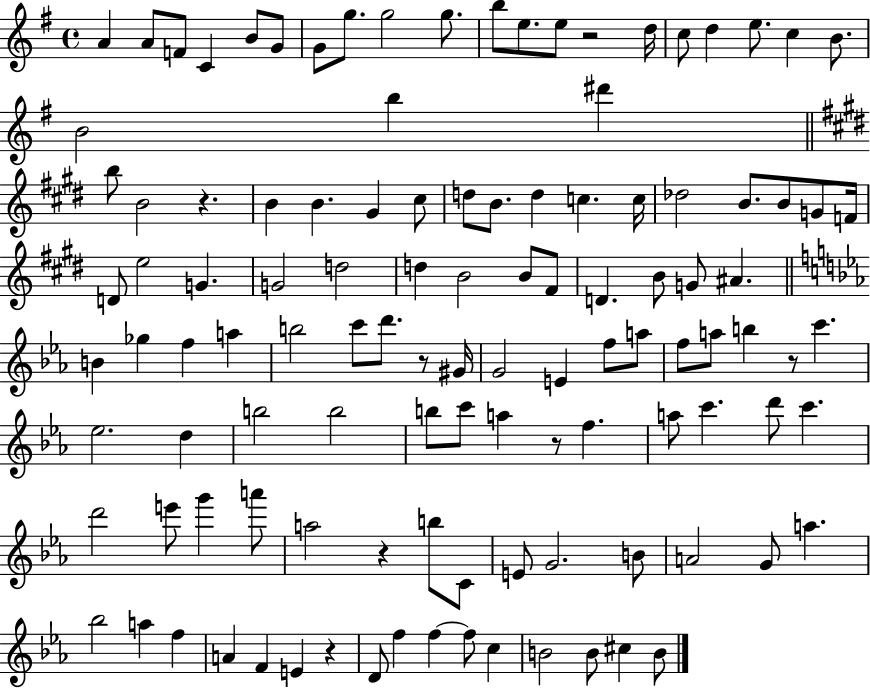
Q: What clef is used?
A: treble